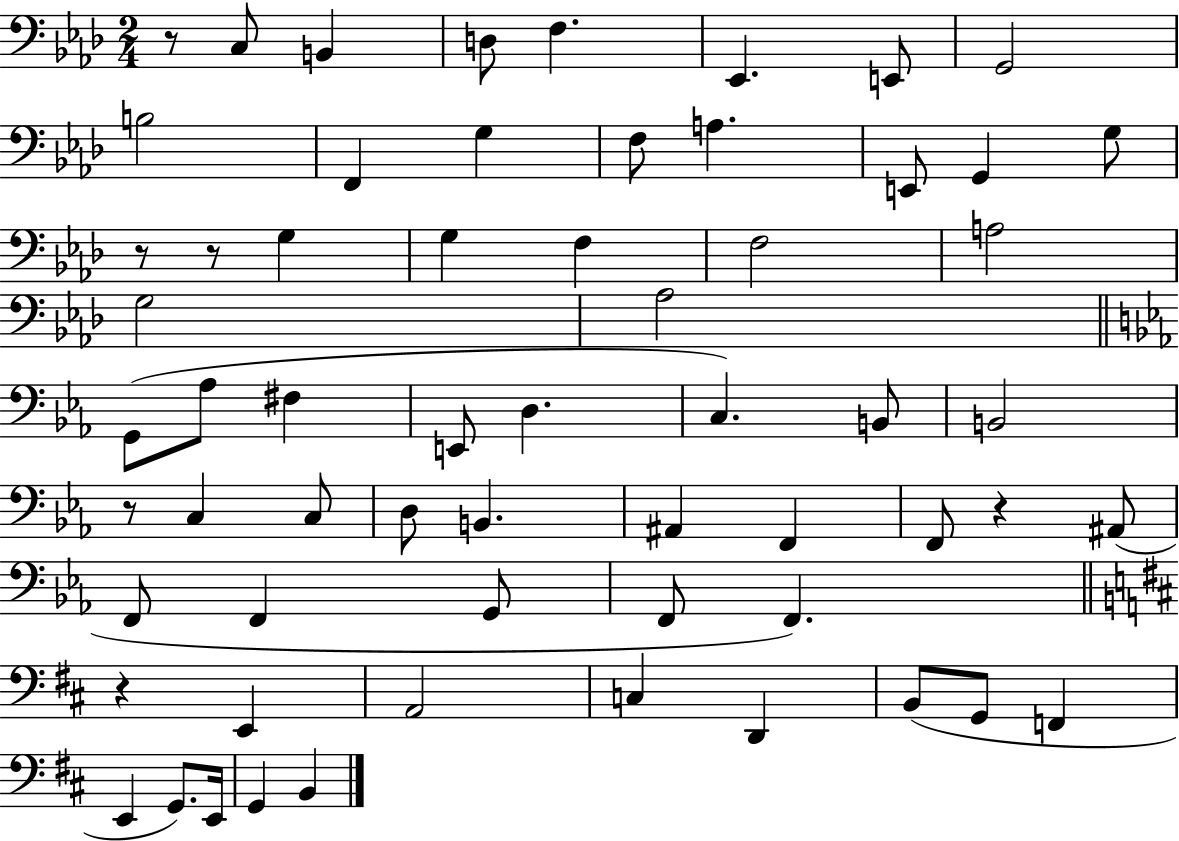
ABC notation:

X:1
T:
M:2/4
L:1/8
K:Ab clef=bass
z C, =B,,2 | =D, F,3 | E,,3 =E,, | G,,4 |
=B,4 | F,,2 G,2 | F, =A,3 | =E,, G,,2 G, |
z z G,2 | G,2 F,2 | F,4 | =A,4 |
G,4 | A,4 ||
K:Eb clef=bass
(G,, A, ^F,2 | =E,, D,3 | C,3) =B,, | =B,,4 |
z C,2 C, | D, =B,,3 | ^A,,2 F,,2 | F,, z2 (^A,, |
F,, F,,2 G,, | F,, F,,3) ||
K:D clef=bass
z2 E,,2 | A,,4 | =C,2 D,,2 | (B,, G,, =F,,2 |
E,,2 G,,3/2) E,,/2 | G,,2 B,,2 |]